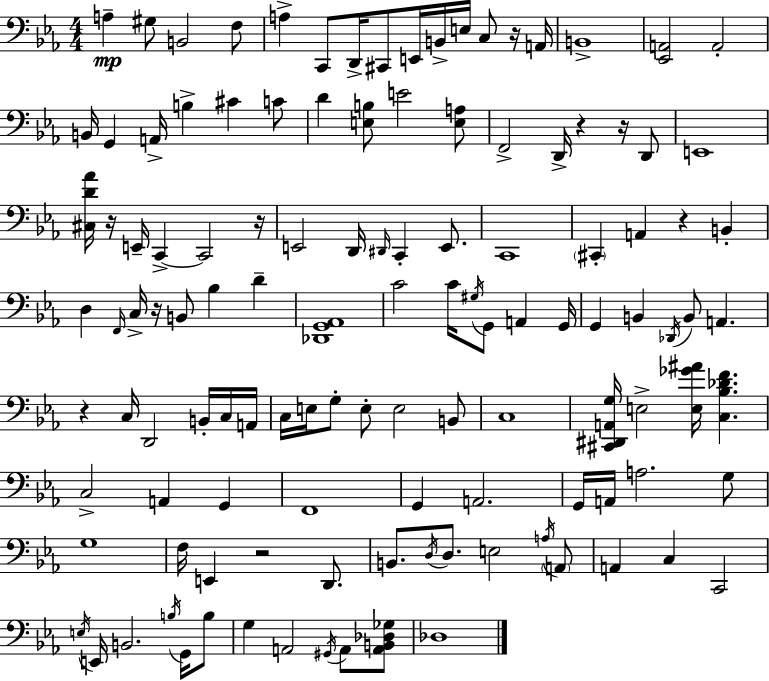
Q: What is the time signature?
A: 4/4